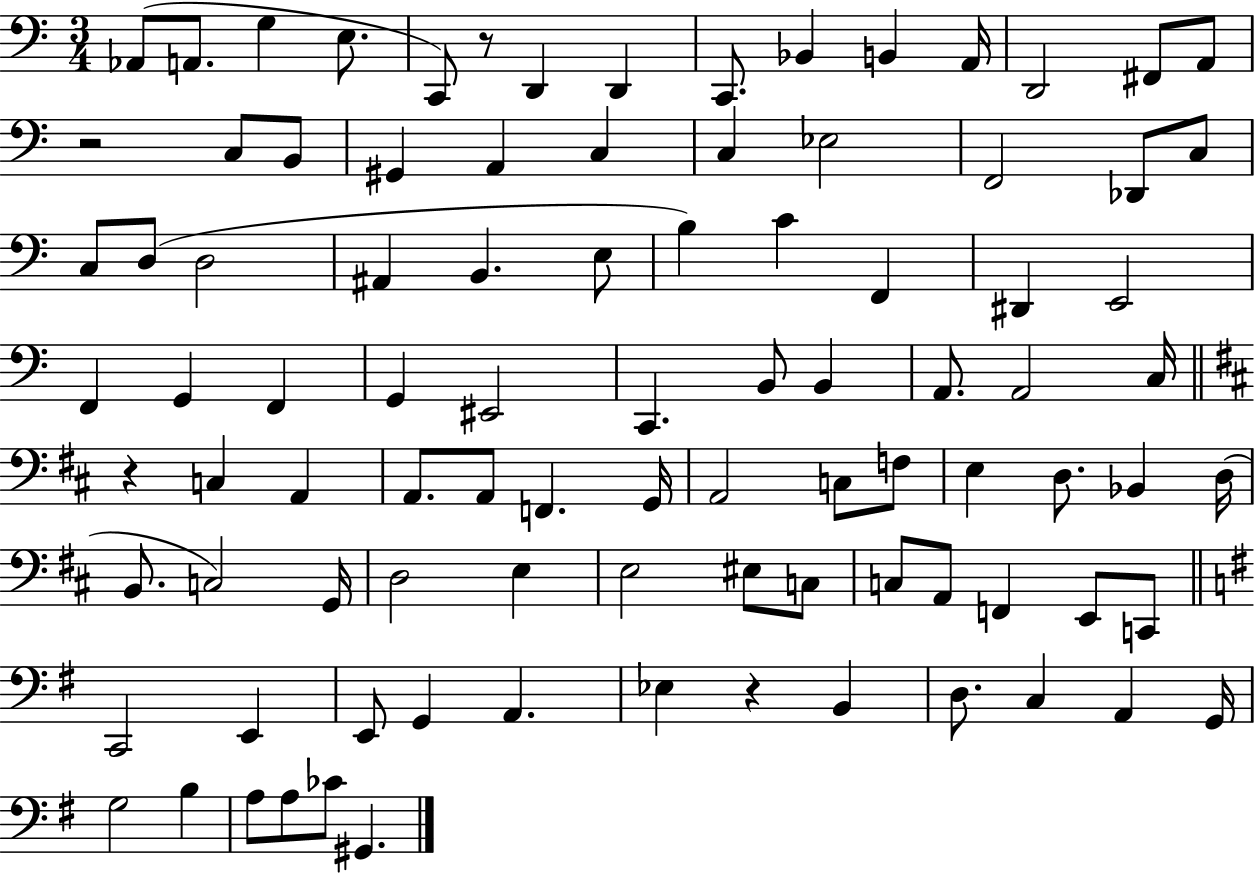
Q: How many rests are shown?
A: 4